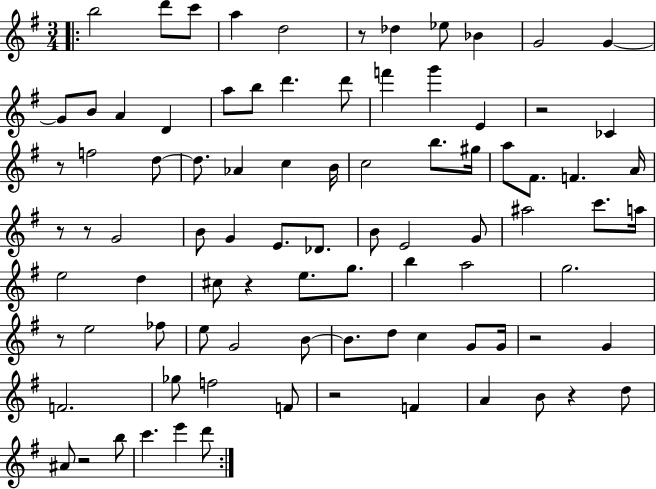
{
  \clef treble
  \numericTimeSignature
  \time 3/4
  \key g \major
  \repeat volta 2 { \bar ".|:" b''2 d'''8 c'''8 | a''4 d''2 | r8 des''4 ees''8 bes'4 | g'2 g'4~ | \break g'8 b'8 a'4 d'4 | a''8 b''8 d'''4. d'''8 | f'''4 g'''4 e'4 | r2 ces'4 | \break r8 f''2 d''8~ | d''8. aes'4 c''4 b'16 | c''2 b''8. gis''16 | a''8 fis'8. f'4. a'16 | \break r8 r8 g'2 | b'8 g'4 e'8. des'8. | b'8 e'2 g'8 | ais''2 c'''8. a''16 | \break e''2 d''4 | cis''8 r4 e''8. g''8. | b''4 a''2 | g''2. | \break r8 e''2 fes''8 | e''8 g'2 b'8~ | b'8. d''8 c''4 g'8 g'16 | r2 g'4 | \break f'2. | ges''8 f''2 f'8 | r2 f'4 | a'4 b'8 r4 d''8 | \break ais'8 r2 b''8 | c'''4. e'''4 d'''8 | }
}